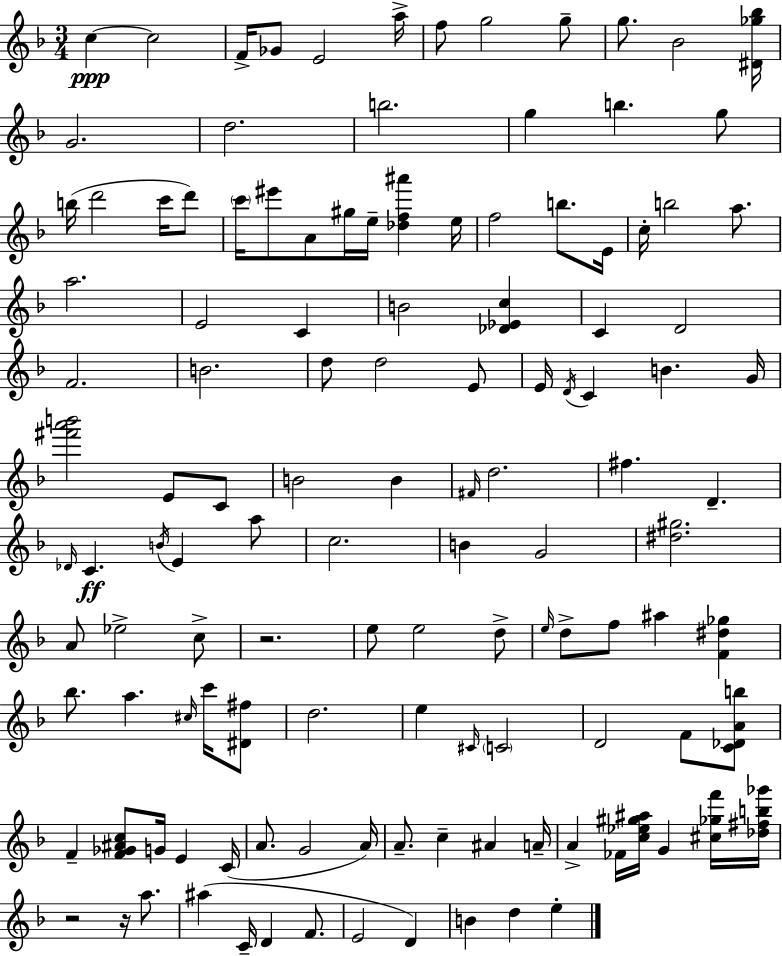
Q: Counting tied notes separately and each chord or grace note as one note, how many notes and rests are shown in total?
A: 124